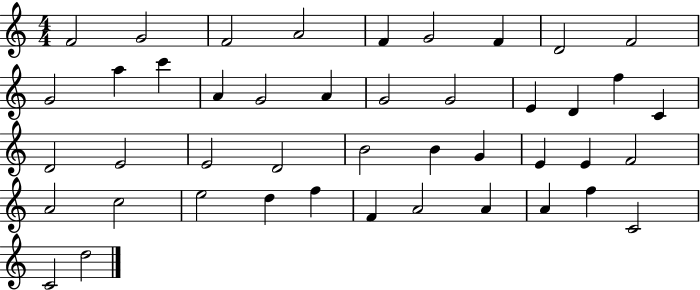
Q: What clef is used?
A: treble